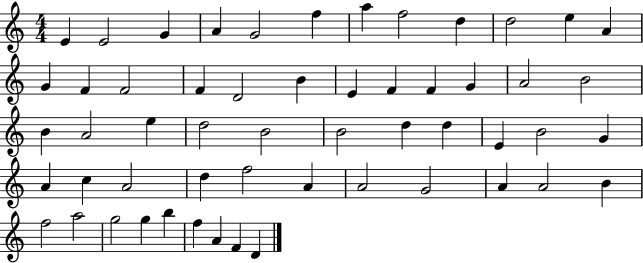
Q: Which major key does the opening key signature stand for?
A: C major